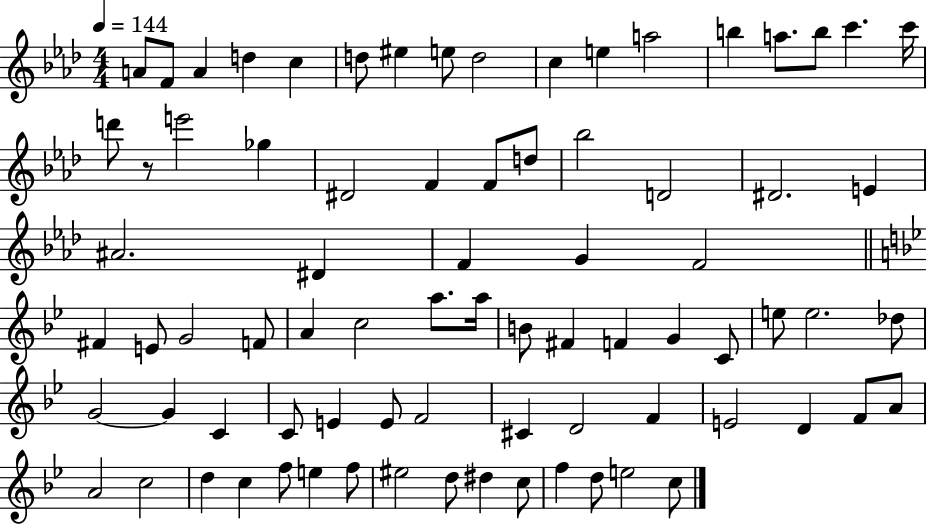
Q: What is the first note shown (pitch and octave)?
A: A4